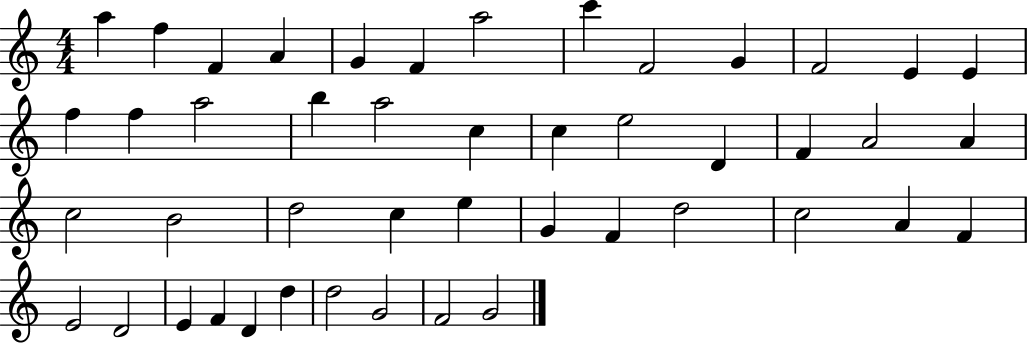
X:1
T:
M:4/4
L:1/8
K:C
a2 f2 F2 A2 | G2 F2 a4 | c'2 F4 G2 | F4 E2 E2 |
f2 f2 a4 | b2 a4 c2 | c2 e4 D2 | F2 A4 A2 |
c4 B4 | d4 c2 e2 | G2 F2 d4 | c4 A2 F2 |
E4 D4 | E2 F2 D2 d2 | d4 G4 | F4 G4 |]